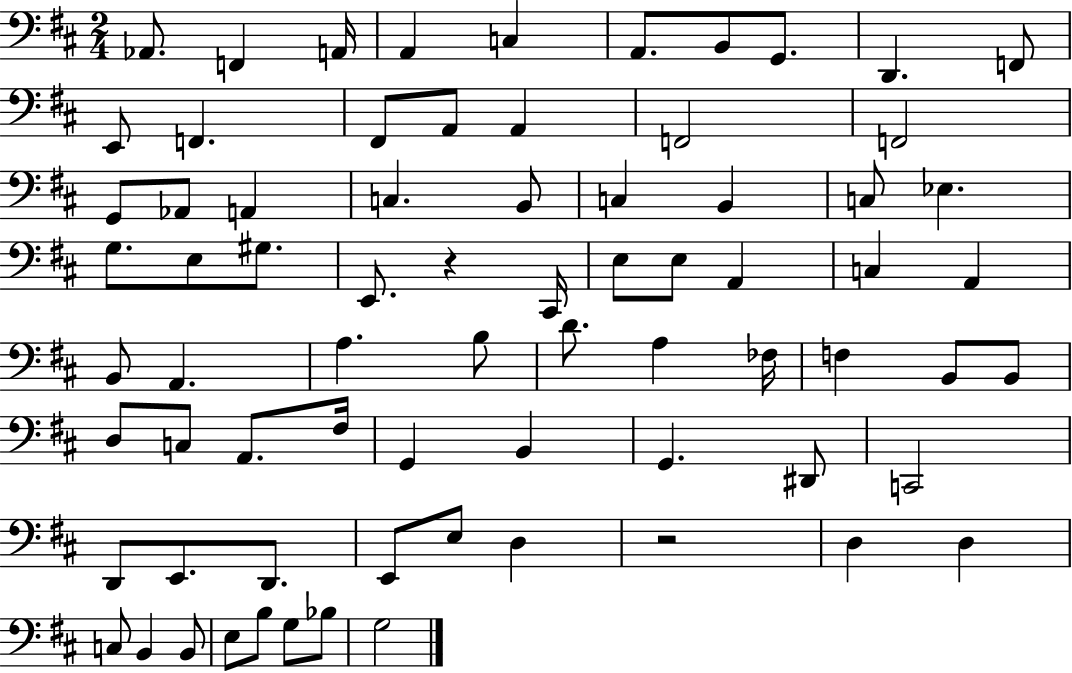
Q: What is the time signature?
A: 2/4